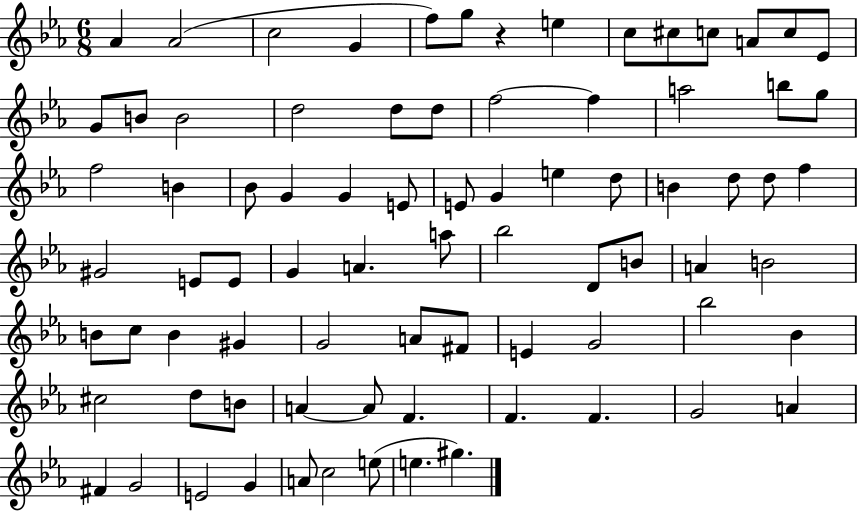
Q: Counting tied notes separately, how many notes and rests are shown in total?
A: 80